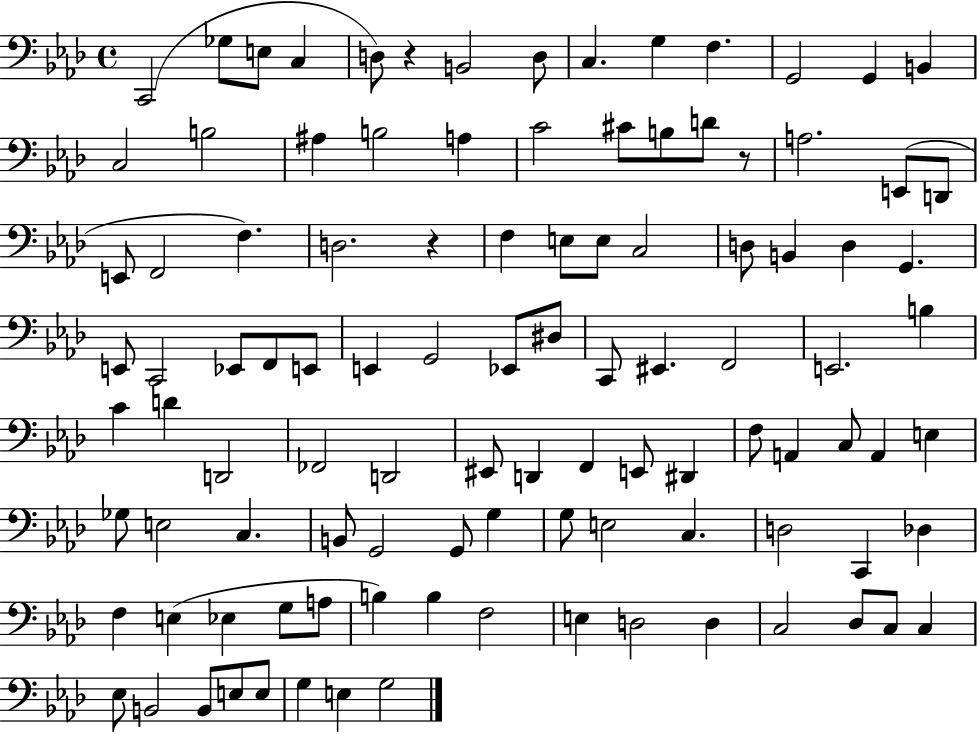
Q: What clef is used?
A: bass